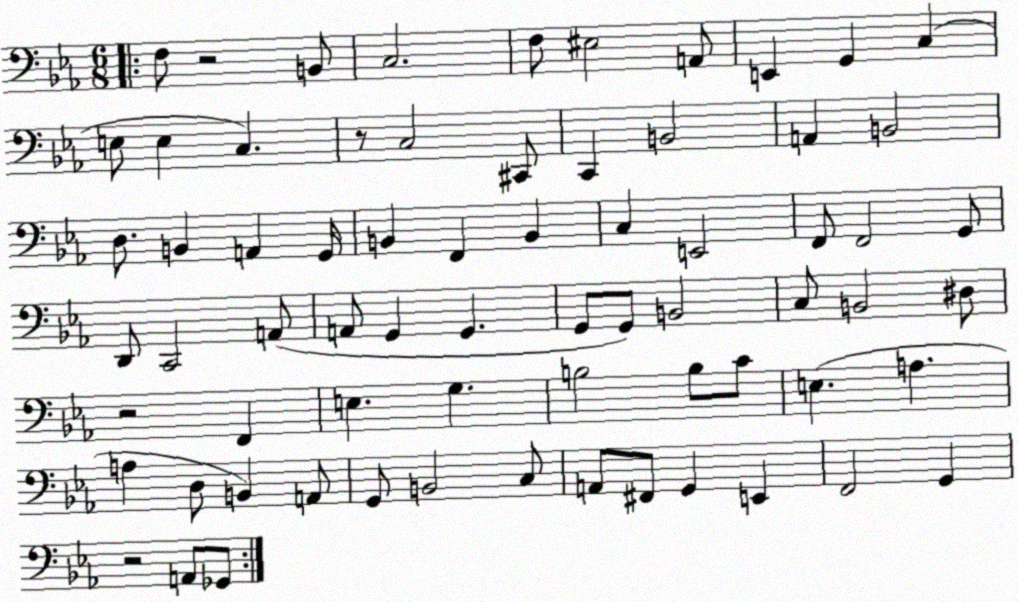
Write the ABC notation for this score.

X:1
T:
M:6/8
L:1/8
K:Eb clef=bass
|: F, z4 =B,, | C,6 | F, ^E,4 =A,, | =E,,2 G,,2 (C,2 |
=E, =E,2 C,3) | z C,4 ^C,, | C,,2 =B,,4 | =A,,2 =B,,4 |
D,3/2 =B,,2 =A,,2 G,,/2 | =B,,2 F,,2 =B,,2 | C,2 =E,,4 | F,, F,,4 G,, |
D,, C,,4 (=A,, | =A,, G,,2 G,,3 | G,, G,,) =B,,4 | C, =B,,4 ^D, |
z4 F,,2 | =E,3 G,3 | =B,4 =B, C | (=E,3 =A,3 |
=A,2 D, =B,,2) =A,, | G,, =B,,4 C, | =A,, ^F,, G,,2 =E,,2 | F,,4 G,,2 |
z4 =A,, _G,, :|